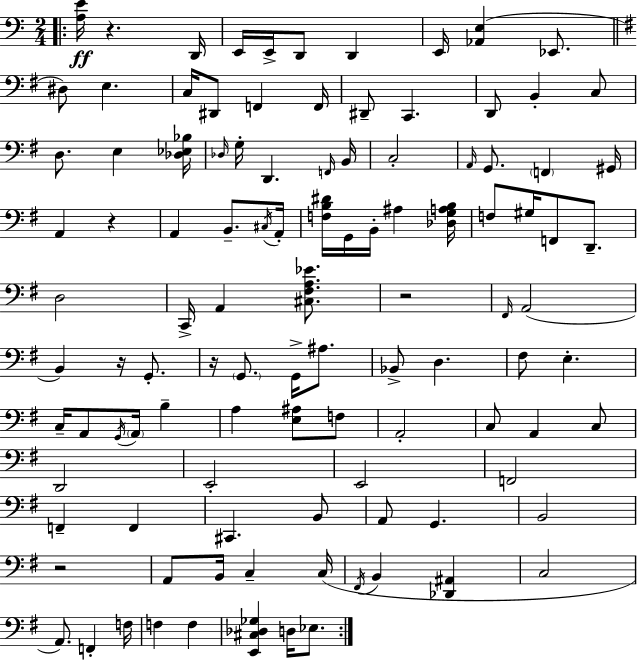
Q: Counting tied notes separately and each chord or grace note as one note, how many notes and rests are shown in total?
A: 107